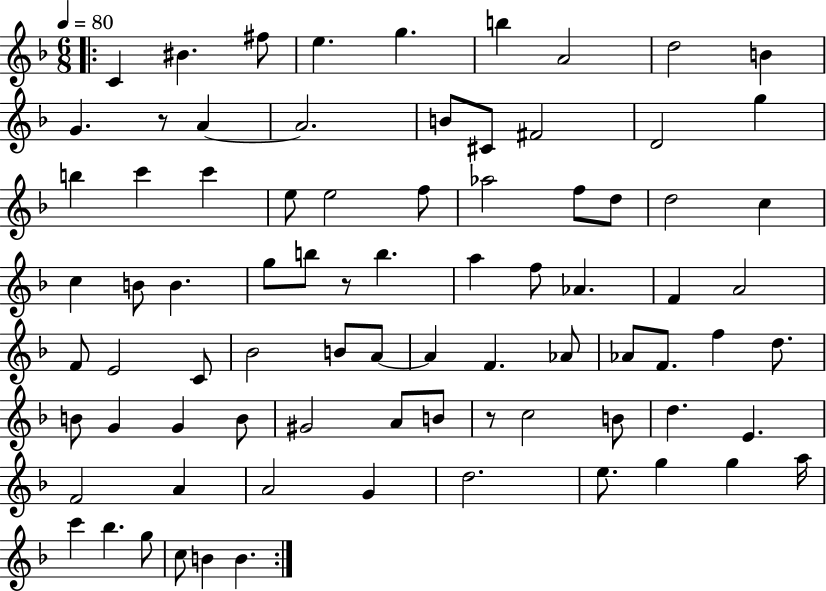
X:1
T:
M:6/8
L:1/8
Q:1/4=80
K:F
|: C2 ^B3 ^f | e3 g3 | =b2 A4 | d4 =B2 |
G3 z A2- | A6 | =B ^C ^F4 | D4 g2 |
=b2 c'2 c'2 | e e4 f | _a4 f d | d4 c2 |
c2 =B =B3 | g =b z =b3 | a2 f _A3 | F2 A4 |
F E4 C | B4 =B A- | A2 F3 _A | _A F3/2 f2 d3/2 |
=B G2 G2 =B | ^G4 A =B | z c4 =B | d3 E3 |
F4 A2 | A4 G2 | d6 | e3/2 g2 g2 a/2 |
c'2 b3 g | c =B2 =B3 :|